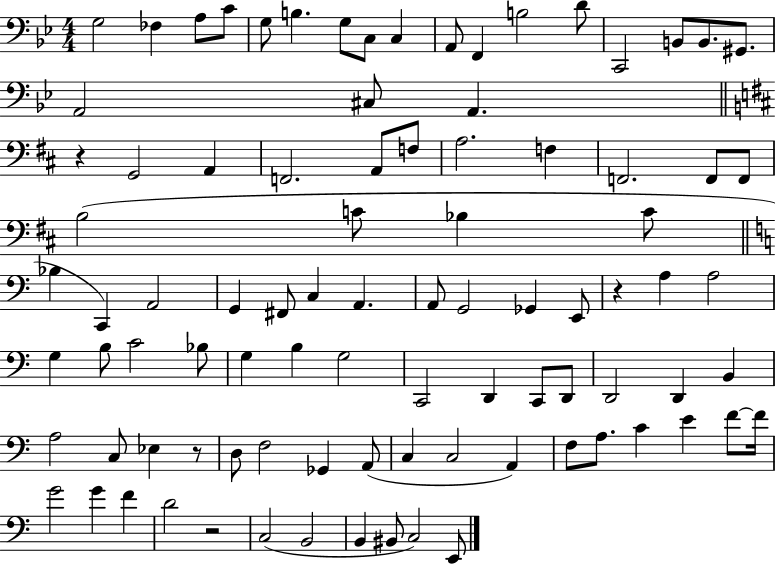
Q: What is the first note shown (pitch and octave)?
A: G3